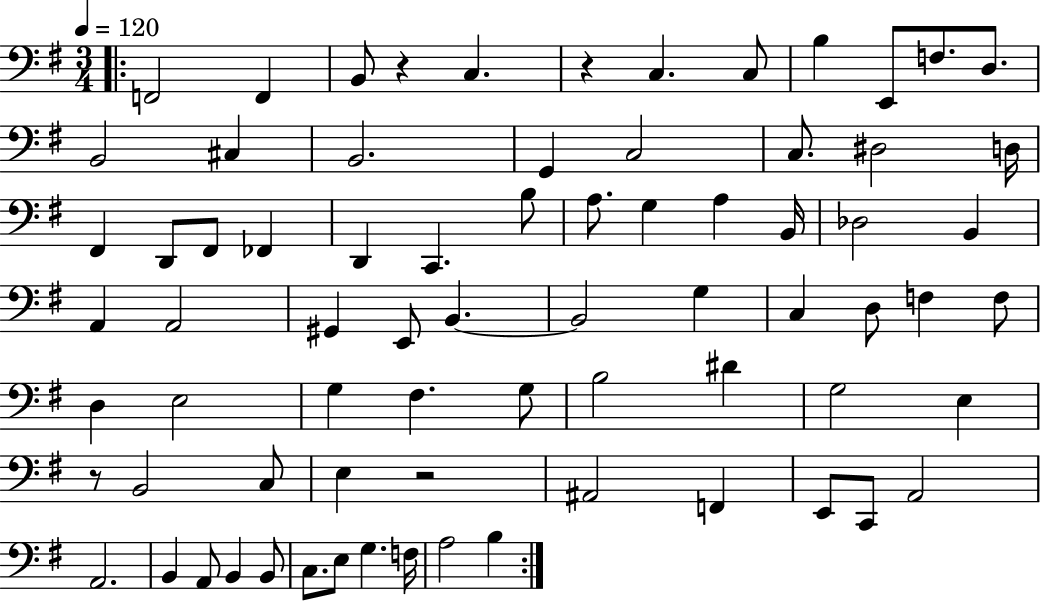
F2/h F2/q B2/e R/q C3/q. R/q C3/q. C3/e B3/q E2/e F3/e. D3/e. B2/h C#3/q B2/h. G2/q C3/h C3/e. D#3/h D3/s F#2/q D2/e F#2/e Fb2/q D2/q C2/q. B3/e A3/e. G3/q A3/q B2/s Db3/h B2/q A2/q A2/h G#2/q E2/e B2/q. B2/h G3/q C3/q D3/e F3/q F3/e D3/q E3/h G3/q F#3/q. G3/e B3/h D#4/q G3/h E3/q R/e B2/h C3/e E3/q R/h A#2/h F2/q E2/e C2/e A2/h A2/h. B2/q A2/e B2/q B2/e C3/e. E3/e G3/q. F3/s A3/h B3/q